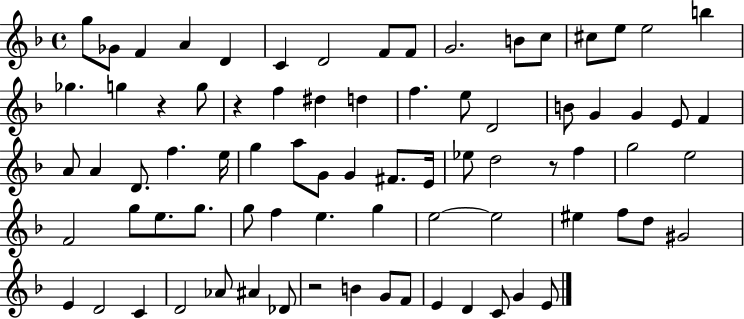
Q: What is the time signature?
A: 4/4